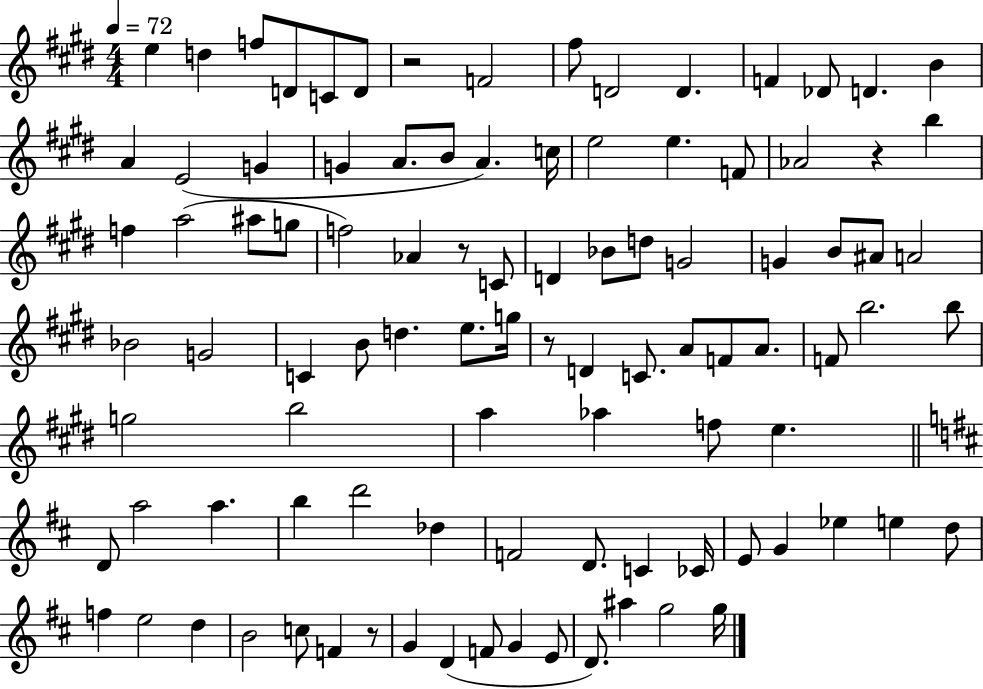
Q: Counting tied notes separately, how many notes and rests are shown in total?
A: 98